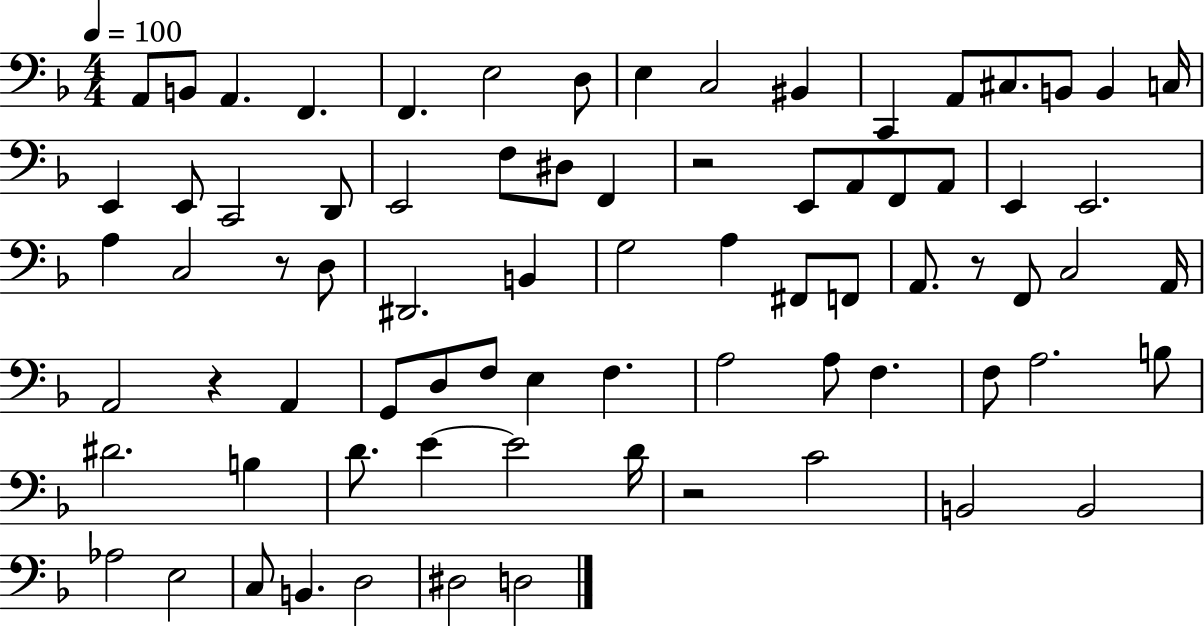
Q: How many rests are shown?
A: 5